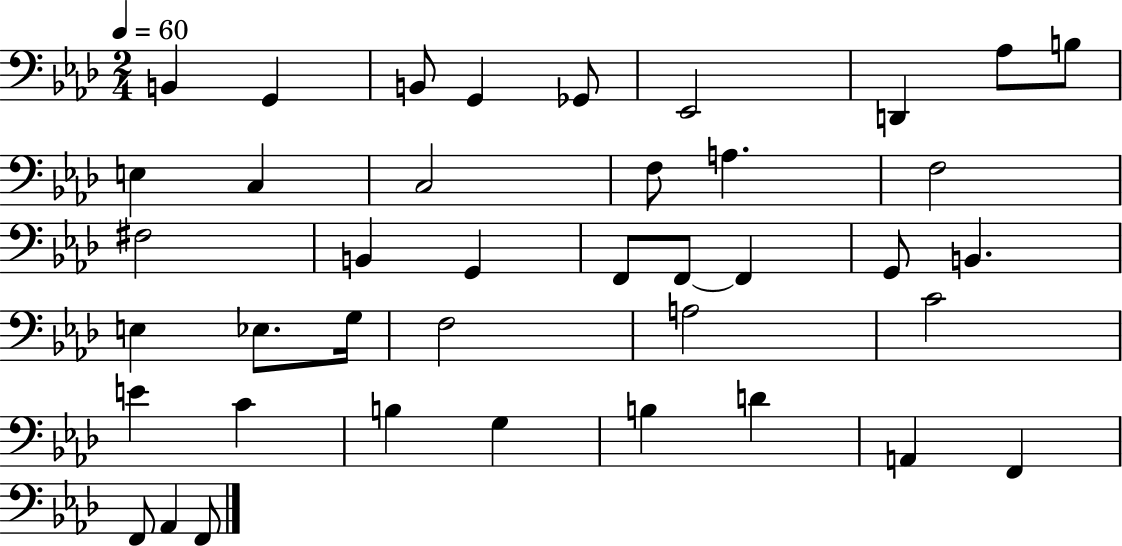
{
  \clef bass
  \numericTimeSignature
  \time 2/4
  \key aes \major
  \tempo 4 = 60
  b,4 g,4 | b,8 g,4 ges,8 | ees,2 | d,4 aes8 b8 | \break e4 c4 | c2 | f8 a4. | f2 | \break fis2 | b,4 g,4 | f,8 f,8~ f,4 | g,8 b,4. | \break e4 ees8. g16 | f2 | a2 | c'2 | \break e'4 c'4 | b4 g4 | b4 d'4 | a,4 f,4 | \break f,8 aes,4 f,8 | \bar "|."
}